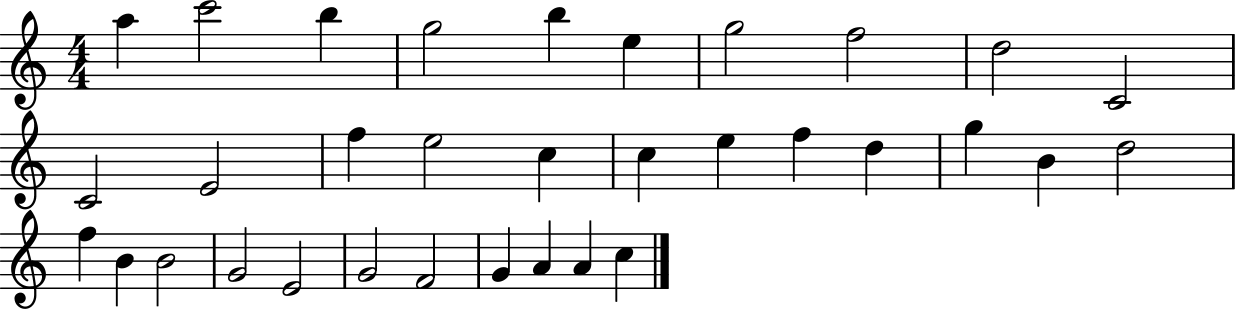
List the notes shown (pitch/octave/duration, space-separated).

A5/q C6/h B5/q G5/h B5/q E5/q G5/h F5/h D5/h C4/h C4/h E4/h F5/q E5/h C5/q C5/q E5/q F5/q D5/q G5/q B4/q D5/h F5/q B4/q B4/h G4/h E4/h G4/h F4/h G4/q A4/q A4/q C5/q